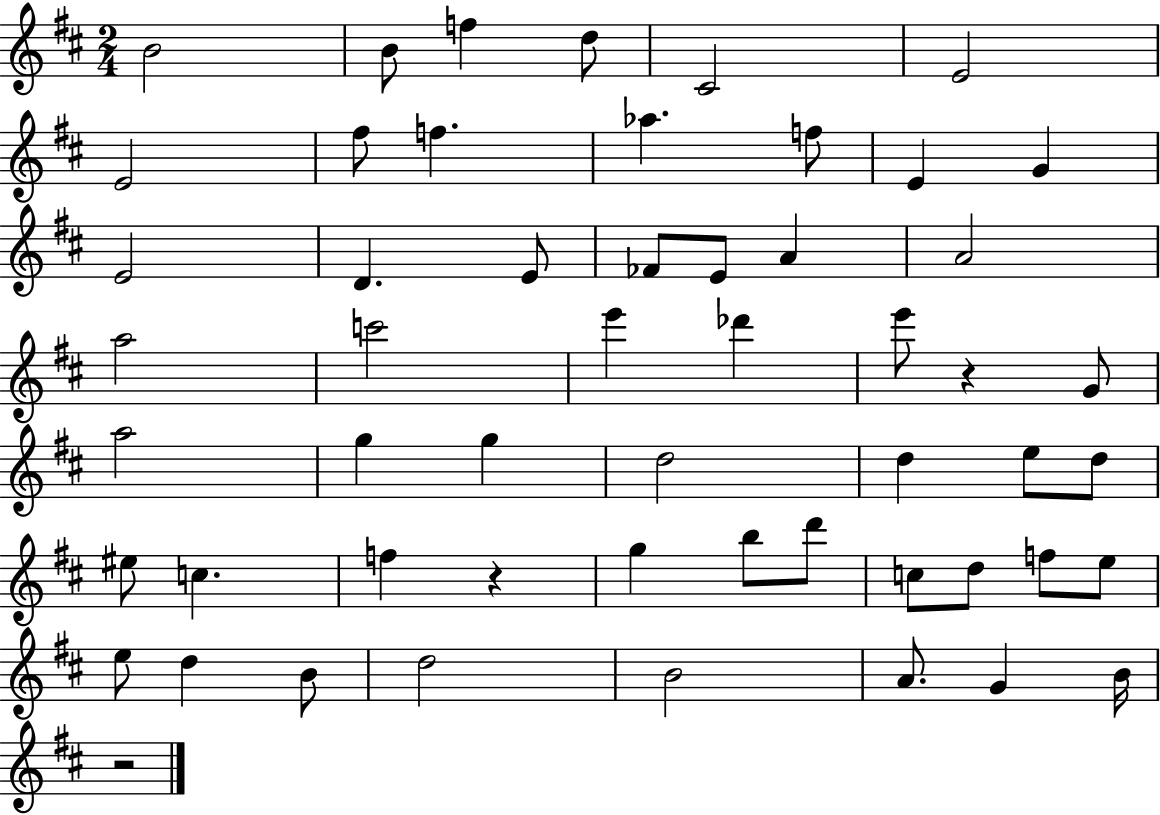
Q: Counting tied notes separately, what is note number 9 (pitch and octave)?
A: F5